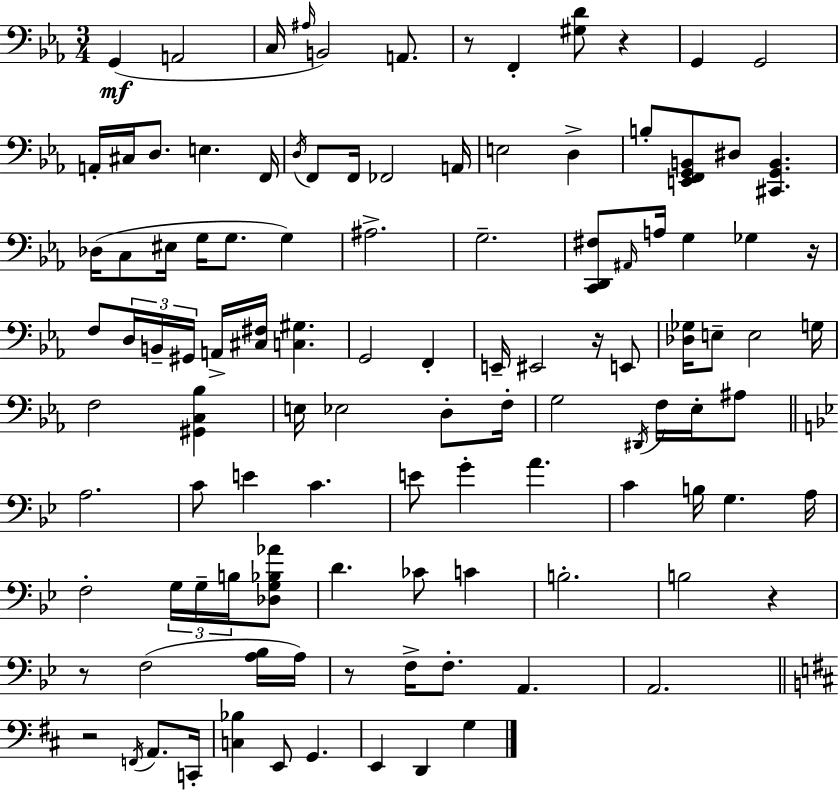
X:1
T:
M:3/4
L:1/8
K:Cm clef=bass
(!mf!G,,2 =A,,4 | C,/2 {^A,/2} =B,,4) =A,,3/2 | z .F,,2 [^G,D] z2 | G,,2 G,,4 |
.=A,,/2 ^C,/2 D,3/2 =E,3 F,,/2 | {/D,/2} F,, F,,/2 _F,,4 =A,,/2 | =E,4 !accent!D,2 | .=B, [=E,,F,,G,,=B,,] ^D, [^C,,G,,=B,,]3 |
(_D,/2 C, ^E,/2 G,/2 G,3/2 G,2) | !accent!^A,6 | !tenuto!G,6 | [C,,D,,^F,] {^A,,/2} =A,/2 G,2 _G,2 z/2 |
F, (3D,/2 !tenuto!=B,,/2 ^G,,/2 !accent!=A,,/2 [^C,^F,]/2 [=C,^G,]3 | G,,4 .F,,2 | !tenuto!=E,,/2 ^E,,4 z/2 =E,, | [_D,_G,]/2 !tenuto!=E, =E,4 =G,/2 |
F,4 [^G,,C,B,]2 | =E,/2 _E,4 .D, .F,/2 | G,4 {/^D,,/2} F,/2 .E,/2 ^A, ||
K:Bb clef=bass
A,6 | C =E2 C3 | =E .G2 A3 | C2 =B,/2 G,3 A,/2 |
.F,4 (3G,/2 !tenuto!G,/2 =B,/2 [_D,G,_B,_A] | D3 _C =C2 | .=B,6 | =B,4 z2 |
z (F,4 [A,B,]/2 A,/2) | z !accent!F,/2 .F,3/2 A,,3 | A,,6 ||
K:D clef=bass
z4 {/=F,,/2} A,,3/2 .=C,,/2 | [=C,_B,]2 E,, G,,3 | E,,2 D,,2 G,2 |]